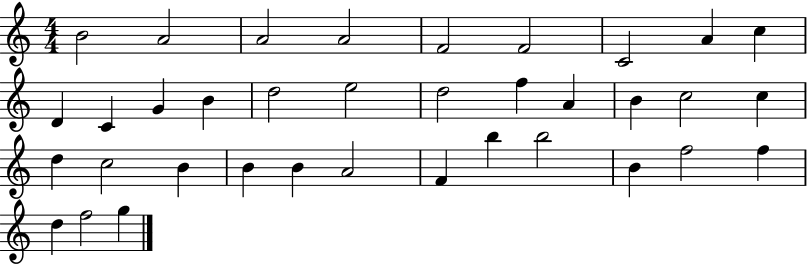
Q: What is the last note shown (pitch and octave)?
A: G5